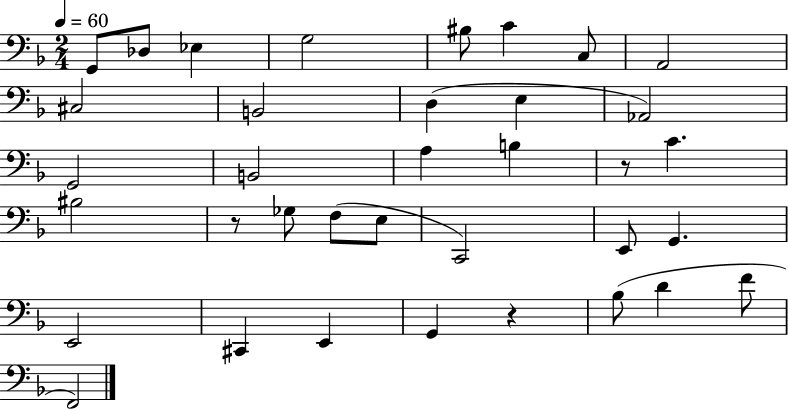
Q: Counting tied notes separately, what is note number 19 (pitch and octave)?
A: B#3